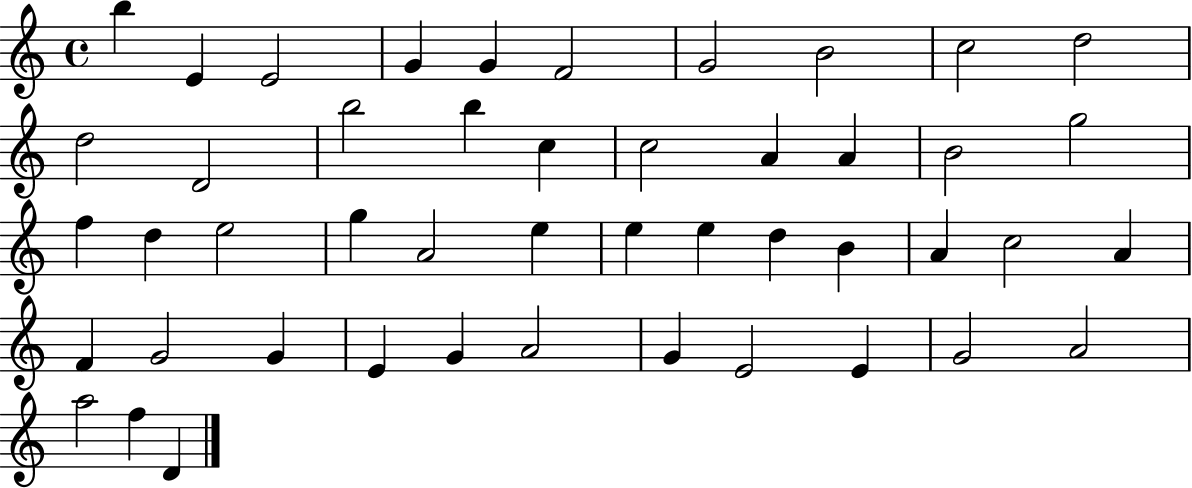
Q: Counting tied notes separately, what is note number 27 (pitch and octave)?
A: E5